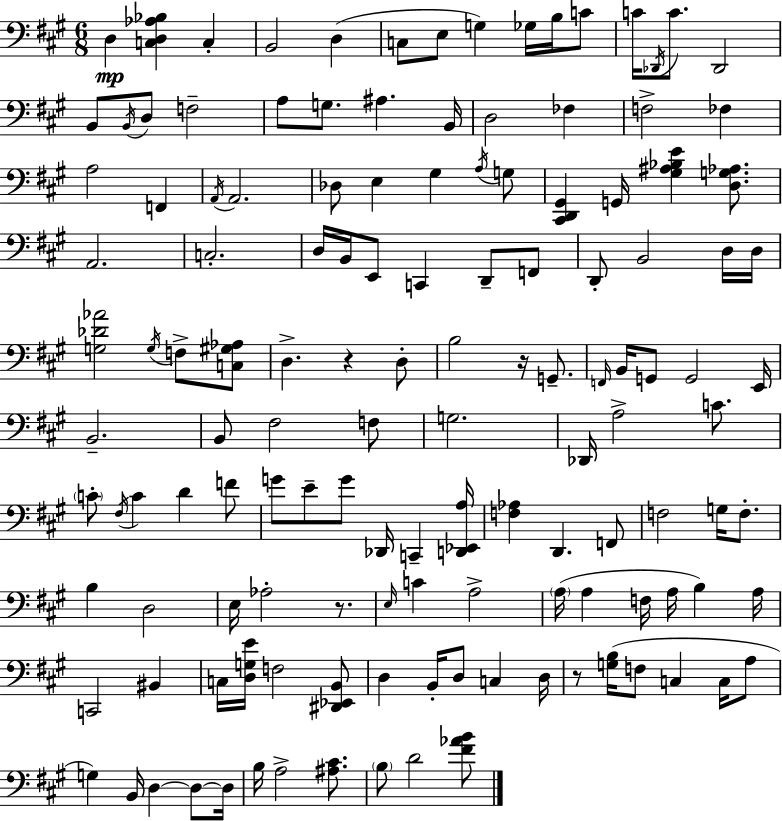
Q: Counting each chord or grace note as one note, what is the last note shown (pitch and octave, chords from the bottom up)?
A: [F#4,Ab4,B4]